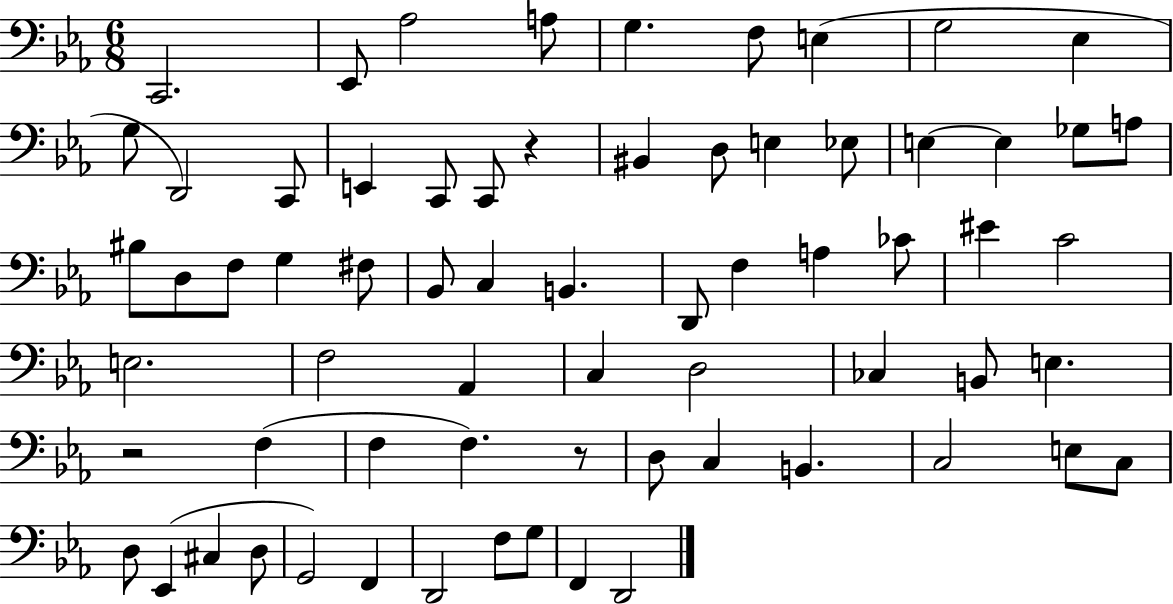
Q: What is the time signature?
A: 6/8